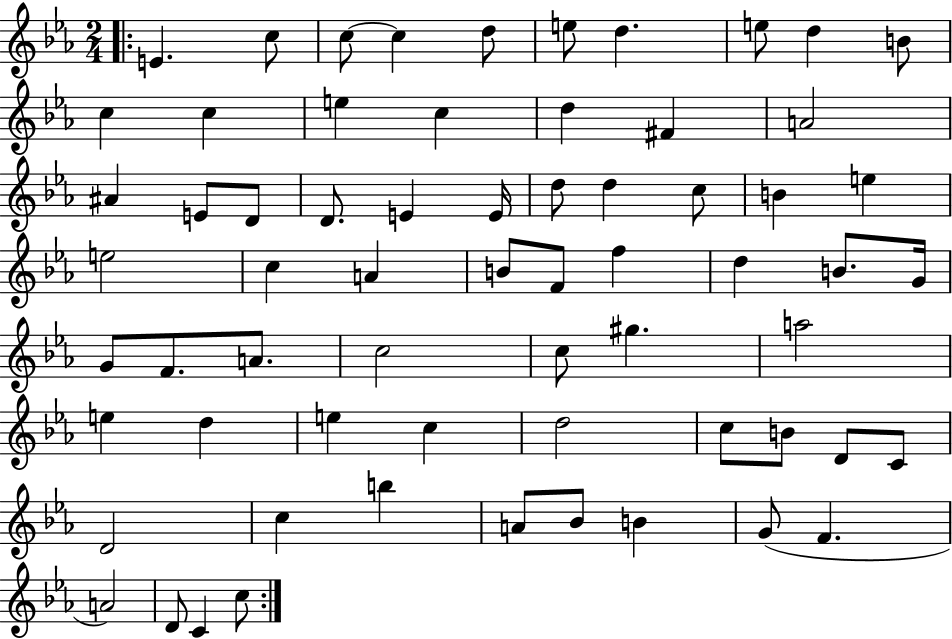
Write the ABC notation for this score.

X:1
T:
M:2/4
L:1/8
K:Eb
|: =E3 c | c- c2 d | =e d3 | =e d2 =B |
c2 c2 | =e2 c2 | d2 ^F2 | =A4 |
^A2 =E D | D3/2 =E2 =E/2 | d d2 c | =B2 =e2 |
=e4 | c2 =A2 | =B F f2 | d2 =B3/2 G/2 |
G F3/2 =A3/2 | c4 | c ^g3 | =a4 |
=e2 d2 | =e2 c2 | d4 | c =B D C |
D4 | c2 =b2 | =A B =B2 | (G F3 |
=A4) | D C2 c :|